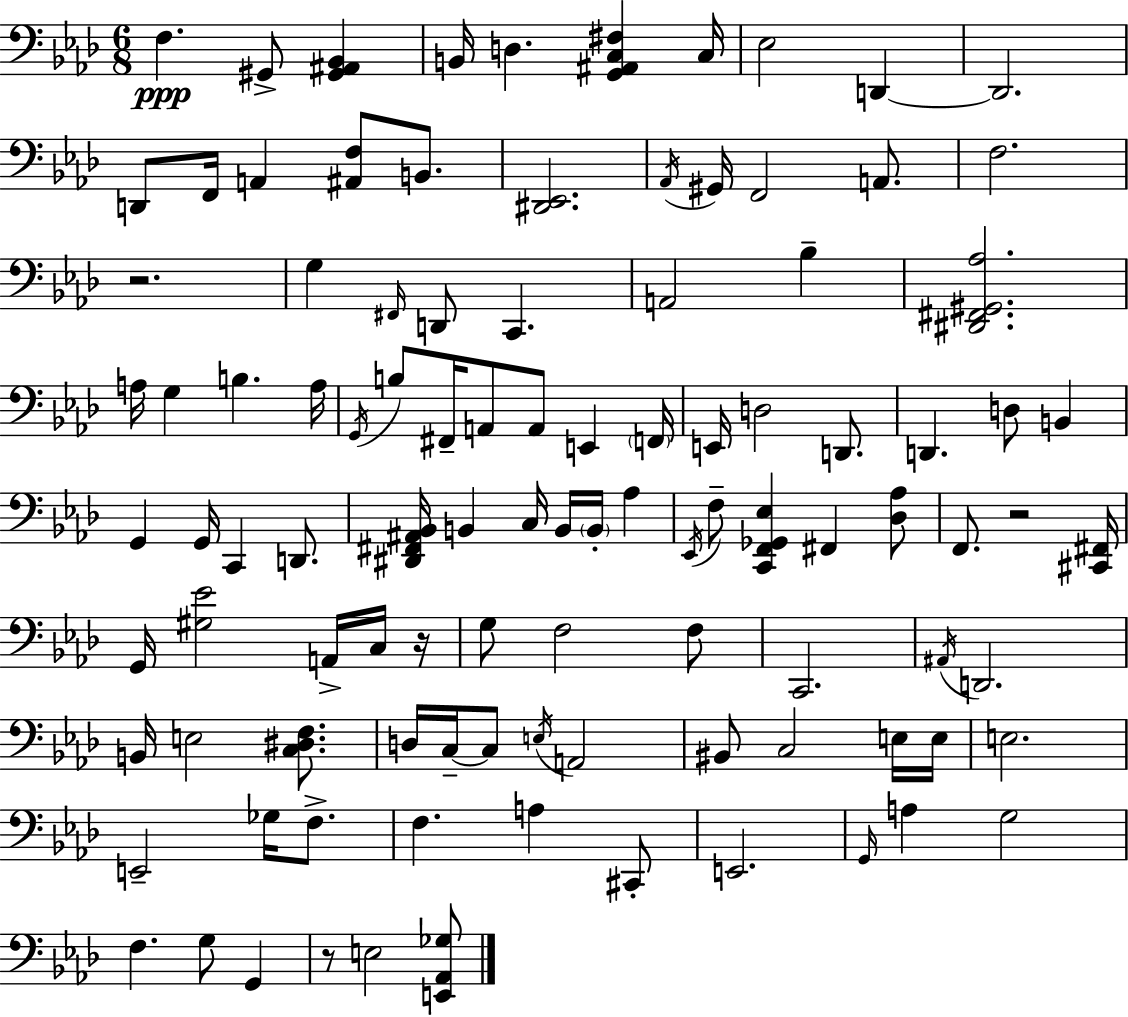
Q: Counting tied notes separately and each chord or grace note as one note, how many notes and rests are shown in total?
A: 104